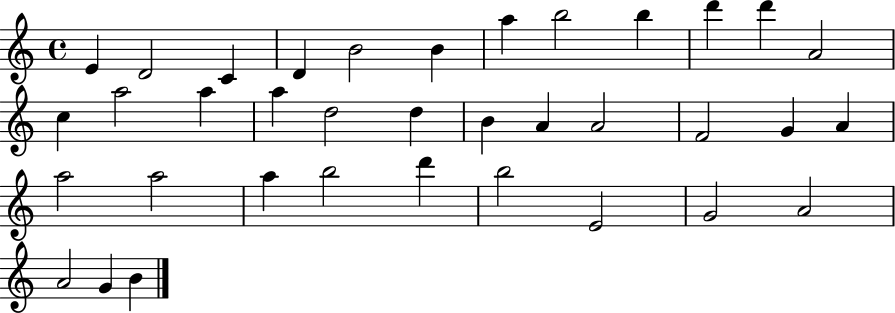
E4/q D4/h C4/q D4/q B4/h B4/q A5/q B5/h B5/q D6/q D6/q A4/h C5/q A5/h A5/q A5/q D5/h D5/q B4/q A4/q A4/h F4/h G4/q A4/q A5/h A5/h A5/q B5/h D6/q B5/h E4/h G4/h A4/h A4/h G4/q B4/q